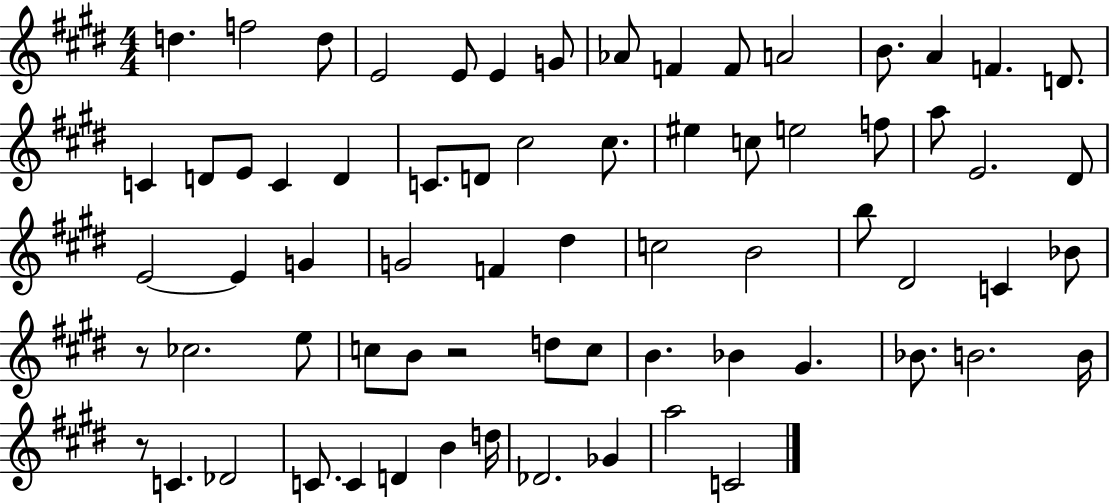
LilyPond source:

{
  \clef treble
  \numericTimeSignature
  \time 4/4
  \key e \major
  d''4. f''2 d''8 | e'2 e'8 e'4 g'8 | aes'8 f'4 f'8 a'2 | b'8. a'4 f'4. d'8. | \break c'4 d'8 e'8 c'4 d'4 | c'8. d'8 cis''2 cis''8. | eis''4 c''8 e''2 f''8 | a''8 e'2. dis'8 | \break e'2~ e'4 g'4 | g'2 f'4 dis''4 | c''2 b'2 | b''8 dis'2 c'4 bes'8 | \break r8 ces''2. e''8 | c''8 b'8 r2 d''8 c''8 | b'4. bes'4 gis'4. | bes'8. b'2. b'16 | \break r8 c'4. des'2 | c'8. c'4 d'4 b'4 d''16 | des'2. ges'4 | a''2 c'2 | \break \bar "|."
}